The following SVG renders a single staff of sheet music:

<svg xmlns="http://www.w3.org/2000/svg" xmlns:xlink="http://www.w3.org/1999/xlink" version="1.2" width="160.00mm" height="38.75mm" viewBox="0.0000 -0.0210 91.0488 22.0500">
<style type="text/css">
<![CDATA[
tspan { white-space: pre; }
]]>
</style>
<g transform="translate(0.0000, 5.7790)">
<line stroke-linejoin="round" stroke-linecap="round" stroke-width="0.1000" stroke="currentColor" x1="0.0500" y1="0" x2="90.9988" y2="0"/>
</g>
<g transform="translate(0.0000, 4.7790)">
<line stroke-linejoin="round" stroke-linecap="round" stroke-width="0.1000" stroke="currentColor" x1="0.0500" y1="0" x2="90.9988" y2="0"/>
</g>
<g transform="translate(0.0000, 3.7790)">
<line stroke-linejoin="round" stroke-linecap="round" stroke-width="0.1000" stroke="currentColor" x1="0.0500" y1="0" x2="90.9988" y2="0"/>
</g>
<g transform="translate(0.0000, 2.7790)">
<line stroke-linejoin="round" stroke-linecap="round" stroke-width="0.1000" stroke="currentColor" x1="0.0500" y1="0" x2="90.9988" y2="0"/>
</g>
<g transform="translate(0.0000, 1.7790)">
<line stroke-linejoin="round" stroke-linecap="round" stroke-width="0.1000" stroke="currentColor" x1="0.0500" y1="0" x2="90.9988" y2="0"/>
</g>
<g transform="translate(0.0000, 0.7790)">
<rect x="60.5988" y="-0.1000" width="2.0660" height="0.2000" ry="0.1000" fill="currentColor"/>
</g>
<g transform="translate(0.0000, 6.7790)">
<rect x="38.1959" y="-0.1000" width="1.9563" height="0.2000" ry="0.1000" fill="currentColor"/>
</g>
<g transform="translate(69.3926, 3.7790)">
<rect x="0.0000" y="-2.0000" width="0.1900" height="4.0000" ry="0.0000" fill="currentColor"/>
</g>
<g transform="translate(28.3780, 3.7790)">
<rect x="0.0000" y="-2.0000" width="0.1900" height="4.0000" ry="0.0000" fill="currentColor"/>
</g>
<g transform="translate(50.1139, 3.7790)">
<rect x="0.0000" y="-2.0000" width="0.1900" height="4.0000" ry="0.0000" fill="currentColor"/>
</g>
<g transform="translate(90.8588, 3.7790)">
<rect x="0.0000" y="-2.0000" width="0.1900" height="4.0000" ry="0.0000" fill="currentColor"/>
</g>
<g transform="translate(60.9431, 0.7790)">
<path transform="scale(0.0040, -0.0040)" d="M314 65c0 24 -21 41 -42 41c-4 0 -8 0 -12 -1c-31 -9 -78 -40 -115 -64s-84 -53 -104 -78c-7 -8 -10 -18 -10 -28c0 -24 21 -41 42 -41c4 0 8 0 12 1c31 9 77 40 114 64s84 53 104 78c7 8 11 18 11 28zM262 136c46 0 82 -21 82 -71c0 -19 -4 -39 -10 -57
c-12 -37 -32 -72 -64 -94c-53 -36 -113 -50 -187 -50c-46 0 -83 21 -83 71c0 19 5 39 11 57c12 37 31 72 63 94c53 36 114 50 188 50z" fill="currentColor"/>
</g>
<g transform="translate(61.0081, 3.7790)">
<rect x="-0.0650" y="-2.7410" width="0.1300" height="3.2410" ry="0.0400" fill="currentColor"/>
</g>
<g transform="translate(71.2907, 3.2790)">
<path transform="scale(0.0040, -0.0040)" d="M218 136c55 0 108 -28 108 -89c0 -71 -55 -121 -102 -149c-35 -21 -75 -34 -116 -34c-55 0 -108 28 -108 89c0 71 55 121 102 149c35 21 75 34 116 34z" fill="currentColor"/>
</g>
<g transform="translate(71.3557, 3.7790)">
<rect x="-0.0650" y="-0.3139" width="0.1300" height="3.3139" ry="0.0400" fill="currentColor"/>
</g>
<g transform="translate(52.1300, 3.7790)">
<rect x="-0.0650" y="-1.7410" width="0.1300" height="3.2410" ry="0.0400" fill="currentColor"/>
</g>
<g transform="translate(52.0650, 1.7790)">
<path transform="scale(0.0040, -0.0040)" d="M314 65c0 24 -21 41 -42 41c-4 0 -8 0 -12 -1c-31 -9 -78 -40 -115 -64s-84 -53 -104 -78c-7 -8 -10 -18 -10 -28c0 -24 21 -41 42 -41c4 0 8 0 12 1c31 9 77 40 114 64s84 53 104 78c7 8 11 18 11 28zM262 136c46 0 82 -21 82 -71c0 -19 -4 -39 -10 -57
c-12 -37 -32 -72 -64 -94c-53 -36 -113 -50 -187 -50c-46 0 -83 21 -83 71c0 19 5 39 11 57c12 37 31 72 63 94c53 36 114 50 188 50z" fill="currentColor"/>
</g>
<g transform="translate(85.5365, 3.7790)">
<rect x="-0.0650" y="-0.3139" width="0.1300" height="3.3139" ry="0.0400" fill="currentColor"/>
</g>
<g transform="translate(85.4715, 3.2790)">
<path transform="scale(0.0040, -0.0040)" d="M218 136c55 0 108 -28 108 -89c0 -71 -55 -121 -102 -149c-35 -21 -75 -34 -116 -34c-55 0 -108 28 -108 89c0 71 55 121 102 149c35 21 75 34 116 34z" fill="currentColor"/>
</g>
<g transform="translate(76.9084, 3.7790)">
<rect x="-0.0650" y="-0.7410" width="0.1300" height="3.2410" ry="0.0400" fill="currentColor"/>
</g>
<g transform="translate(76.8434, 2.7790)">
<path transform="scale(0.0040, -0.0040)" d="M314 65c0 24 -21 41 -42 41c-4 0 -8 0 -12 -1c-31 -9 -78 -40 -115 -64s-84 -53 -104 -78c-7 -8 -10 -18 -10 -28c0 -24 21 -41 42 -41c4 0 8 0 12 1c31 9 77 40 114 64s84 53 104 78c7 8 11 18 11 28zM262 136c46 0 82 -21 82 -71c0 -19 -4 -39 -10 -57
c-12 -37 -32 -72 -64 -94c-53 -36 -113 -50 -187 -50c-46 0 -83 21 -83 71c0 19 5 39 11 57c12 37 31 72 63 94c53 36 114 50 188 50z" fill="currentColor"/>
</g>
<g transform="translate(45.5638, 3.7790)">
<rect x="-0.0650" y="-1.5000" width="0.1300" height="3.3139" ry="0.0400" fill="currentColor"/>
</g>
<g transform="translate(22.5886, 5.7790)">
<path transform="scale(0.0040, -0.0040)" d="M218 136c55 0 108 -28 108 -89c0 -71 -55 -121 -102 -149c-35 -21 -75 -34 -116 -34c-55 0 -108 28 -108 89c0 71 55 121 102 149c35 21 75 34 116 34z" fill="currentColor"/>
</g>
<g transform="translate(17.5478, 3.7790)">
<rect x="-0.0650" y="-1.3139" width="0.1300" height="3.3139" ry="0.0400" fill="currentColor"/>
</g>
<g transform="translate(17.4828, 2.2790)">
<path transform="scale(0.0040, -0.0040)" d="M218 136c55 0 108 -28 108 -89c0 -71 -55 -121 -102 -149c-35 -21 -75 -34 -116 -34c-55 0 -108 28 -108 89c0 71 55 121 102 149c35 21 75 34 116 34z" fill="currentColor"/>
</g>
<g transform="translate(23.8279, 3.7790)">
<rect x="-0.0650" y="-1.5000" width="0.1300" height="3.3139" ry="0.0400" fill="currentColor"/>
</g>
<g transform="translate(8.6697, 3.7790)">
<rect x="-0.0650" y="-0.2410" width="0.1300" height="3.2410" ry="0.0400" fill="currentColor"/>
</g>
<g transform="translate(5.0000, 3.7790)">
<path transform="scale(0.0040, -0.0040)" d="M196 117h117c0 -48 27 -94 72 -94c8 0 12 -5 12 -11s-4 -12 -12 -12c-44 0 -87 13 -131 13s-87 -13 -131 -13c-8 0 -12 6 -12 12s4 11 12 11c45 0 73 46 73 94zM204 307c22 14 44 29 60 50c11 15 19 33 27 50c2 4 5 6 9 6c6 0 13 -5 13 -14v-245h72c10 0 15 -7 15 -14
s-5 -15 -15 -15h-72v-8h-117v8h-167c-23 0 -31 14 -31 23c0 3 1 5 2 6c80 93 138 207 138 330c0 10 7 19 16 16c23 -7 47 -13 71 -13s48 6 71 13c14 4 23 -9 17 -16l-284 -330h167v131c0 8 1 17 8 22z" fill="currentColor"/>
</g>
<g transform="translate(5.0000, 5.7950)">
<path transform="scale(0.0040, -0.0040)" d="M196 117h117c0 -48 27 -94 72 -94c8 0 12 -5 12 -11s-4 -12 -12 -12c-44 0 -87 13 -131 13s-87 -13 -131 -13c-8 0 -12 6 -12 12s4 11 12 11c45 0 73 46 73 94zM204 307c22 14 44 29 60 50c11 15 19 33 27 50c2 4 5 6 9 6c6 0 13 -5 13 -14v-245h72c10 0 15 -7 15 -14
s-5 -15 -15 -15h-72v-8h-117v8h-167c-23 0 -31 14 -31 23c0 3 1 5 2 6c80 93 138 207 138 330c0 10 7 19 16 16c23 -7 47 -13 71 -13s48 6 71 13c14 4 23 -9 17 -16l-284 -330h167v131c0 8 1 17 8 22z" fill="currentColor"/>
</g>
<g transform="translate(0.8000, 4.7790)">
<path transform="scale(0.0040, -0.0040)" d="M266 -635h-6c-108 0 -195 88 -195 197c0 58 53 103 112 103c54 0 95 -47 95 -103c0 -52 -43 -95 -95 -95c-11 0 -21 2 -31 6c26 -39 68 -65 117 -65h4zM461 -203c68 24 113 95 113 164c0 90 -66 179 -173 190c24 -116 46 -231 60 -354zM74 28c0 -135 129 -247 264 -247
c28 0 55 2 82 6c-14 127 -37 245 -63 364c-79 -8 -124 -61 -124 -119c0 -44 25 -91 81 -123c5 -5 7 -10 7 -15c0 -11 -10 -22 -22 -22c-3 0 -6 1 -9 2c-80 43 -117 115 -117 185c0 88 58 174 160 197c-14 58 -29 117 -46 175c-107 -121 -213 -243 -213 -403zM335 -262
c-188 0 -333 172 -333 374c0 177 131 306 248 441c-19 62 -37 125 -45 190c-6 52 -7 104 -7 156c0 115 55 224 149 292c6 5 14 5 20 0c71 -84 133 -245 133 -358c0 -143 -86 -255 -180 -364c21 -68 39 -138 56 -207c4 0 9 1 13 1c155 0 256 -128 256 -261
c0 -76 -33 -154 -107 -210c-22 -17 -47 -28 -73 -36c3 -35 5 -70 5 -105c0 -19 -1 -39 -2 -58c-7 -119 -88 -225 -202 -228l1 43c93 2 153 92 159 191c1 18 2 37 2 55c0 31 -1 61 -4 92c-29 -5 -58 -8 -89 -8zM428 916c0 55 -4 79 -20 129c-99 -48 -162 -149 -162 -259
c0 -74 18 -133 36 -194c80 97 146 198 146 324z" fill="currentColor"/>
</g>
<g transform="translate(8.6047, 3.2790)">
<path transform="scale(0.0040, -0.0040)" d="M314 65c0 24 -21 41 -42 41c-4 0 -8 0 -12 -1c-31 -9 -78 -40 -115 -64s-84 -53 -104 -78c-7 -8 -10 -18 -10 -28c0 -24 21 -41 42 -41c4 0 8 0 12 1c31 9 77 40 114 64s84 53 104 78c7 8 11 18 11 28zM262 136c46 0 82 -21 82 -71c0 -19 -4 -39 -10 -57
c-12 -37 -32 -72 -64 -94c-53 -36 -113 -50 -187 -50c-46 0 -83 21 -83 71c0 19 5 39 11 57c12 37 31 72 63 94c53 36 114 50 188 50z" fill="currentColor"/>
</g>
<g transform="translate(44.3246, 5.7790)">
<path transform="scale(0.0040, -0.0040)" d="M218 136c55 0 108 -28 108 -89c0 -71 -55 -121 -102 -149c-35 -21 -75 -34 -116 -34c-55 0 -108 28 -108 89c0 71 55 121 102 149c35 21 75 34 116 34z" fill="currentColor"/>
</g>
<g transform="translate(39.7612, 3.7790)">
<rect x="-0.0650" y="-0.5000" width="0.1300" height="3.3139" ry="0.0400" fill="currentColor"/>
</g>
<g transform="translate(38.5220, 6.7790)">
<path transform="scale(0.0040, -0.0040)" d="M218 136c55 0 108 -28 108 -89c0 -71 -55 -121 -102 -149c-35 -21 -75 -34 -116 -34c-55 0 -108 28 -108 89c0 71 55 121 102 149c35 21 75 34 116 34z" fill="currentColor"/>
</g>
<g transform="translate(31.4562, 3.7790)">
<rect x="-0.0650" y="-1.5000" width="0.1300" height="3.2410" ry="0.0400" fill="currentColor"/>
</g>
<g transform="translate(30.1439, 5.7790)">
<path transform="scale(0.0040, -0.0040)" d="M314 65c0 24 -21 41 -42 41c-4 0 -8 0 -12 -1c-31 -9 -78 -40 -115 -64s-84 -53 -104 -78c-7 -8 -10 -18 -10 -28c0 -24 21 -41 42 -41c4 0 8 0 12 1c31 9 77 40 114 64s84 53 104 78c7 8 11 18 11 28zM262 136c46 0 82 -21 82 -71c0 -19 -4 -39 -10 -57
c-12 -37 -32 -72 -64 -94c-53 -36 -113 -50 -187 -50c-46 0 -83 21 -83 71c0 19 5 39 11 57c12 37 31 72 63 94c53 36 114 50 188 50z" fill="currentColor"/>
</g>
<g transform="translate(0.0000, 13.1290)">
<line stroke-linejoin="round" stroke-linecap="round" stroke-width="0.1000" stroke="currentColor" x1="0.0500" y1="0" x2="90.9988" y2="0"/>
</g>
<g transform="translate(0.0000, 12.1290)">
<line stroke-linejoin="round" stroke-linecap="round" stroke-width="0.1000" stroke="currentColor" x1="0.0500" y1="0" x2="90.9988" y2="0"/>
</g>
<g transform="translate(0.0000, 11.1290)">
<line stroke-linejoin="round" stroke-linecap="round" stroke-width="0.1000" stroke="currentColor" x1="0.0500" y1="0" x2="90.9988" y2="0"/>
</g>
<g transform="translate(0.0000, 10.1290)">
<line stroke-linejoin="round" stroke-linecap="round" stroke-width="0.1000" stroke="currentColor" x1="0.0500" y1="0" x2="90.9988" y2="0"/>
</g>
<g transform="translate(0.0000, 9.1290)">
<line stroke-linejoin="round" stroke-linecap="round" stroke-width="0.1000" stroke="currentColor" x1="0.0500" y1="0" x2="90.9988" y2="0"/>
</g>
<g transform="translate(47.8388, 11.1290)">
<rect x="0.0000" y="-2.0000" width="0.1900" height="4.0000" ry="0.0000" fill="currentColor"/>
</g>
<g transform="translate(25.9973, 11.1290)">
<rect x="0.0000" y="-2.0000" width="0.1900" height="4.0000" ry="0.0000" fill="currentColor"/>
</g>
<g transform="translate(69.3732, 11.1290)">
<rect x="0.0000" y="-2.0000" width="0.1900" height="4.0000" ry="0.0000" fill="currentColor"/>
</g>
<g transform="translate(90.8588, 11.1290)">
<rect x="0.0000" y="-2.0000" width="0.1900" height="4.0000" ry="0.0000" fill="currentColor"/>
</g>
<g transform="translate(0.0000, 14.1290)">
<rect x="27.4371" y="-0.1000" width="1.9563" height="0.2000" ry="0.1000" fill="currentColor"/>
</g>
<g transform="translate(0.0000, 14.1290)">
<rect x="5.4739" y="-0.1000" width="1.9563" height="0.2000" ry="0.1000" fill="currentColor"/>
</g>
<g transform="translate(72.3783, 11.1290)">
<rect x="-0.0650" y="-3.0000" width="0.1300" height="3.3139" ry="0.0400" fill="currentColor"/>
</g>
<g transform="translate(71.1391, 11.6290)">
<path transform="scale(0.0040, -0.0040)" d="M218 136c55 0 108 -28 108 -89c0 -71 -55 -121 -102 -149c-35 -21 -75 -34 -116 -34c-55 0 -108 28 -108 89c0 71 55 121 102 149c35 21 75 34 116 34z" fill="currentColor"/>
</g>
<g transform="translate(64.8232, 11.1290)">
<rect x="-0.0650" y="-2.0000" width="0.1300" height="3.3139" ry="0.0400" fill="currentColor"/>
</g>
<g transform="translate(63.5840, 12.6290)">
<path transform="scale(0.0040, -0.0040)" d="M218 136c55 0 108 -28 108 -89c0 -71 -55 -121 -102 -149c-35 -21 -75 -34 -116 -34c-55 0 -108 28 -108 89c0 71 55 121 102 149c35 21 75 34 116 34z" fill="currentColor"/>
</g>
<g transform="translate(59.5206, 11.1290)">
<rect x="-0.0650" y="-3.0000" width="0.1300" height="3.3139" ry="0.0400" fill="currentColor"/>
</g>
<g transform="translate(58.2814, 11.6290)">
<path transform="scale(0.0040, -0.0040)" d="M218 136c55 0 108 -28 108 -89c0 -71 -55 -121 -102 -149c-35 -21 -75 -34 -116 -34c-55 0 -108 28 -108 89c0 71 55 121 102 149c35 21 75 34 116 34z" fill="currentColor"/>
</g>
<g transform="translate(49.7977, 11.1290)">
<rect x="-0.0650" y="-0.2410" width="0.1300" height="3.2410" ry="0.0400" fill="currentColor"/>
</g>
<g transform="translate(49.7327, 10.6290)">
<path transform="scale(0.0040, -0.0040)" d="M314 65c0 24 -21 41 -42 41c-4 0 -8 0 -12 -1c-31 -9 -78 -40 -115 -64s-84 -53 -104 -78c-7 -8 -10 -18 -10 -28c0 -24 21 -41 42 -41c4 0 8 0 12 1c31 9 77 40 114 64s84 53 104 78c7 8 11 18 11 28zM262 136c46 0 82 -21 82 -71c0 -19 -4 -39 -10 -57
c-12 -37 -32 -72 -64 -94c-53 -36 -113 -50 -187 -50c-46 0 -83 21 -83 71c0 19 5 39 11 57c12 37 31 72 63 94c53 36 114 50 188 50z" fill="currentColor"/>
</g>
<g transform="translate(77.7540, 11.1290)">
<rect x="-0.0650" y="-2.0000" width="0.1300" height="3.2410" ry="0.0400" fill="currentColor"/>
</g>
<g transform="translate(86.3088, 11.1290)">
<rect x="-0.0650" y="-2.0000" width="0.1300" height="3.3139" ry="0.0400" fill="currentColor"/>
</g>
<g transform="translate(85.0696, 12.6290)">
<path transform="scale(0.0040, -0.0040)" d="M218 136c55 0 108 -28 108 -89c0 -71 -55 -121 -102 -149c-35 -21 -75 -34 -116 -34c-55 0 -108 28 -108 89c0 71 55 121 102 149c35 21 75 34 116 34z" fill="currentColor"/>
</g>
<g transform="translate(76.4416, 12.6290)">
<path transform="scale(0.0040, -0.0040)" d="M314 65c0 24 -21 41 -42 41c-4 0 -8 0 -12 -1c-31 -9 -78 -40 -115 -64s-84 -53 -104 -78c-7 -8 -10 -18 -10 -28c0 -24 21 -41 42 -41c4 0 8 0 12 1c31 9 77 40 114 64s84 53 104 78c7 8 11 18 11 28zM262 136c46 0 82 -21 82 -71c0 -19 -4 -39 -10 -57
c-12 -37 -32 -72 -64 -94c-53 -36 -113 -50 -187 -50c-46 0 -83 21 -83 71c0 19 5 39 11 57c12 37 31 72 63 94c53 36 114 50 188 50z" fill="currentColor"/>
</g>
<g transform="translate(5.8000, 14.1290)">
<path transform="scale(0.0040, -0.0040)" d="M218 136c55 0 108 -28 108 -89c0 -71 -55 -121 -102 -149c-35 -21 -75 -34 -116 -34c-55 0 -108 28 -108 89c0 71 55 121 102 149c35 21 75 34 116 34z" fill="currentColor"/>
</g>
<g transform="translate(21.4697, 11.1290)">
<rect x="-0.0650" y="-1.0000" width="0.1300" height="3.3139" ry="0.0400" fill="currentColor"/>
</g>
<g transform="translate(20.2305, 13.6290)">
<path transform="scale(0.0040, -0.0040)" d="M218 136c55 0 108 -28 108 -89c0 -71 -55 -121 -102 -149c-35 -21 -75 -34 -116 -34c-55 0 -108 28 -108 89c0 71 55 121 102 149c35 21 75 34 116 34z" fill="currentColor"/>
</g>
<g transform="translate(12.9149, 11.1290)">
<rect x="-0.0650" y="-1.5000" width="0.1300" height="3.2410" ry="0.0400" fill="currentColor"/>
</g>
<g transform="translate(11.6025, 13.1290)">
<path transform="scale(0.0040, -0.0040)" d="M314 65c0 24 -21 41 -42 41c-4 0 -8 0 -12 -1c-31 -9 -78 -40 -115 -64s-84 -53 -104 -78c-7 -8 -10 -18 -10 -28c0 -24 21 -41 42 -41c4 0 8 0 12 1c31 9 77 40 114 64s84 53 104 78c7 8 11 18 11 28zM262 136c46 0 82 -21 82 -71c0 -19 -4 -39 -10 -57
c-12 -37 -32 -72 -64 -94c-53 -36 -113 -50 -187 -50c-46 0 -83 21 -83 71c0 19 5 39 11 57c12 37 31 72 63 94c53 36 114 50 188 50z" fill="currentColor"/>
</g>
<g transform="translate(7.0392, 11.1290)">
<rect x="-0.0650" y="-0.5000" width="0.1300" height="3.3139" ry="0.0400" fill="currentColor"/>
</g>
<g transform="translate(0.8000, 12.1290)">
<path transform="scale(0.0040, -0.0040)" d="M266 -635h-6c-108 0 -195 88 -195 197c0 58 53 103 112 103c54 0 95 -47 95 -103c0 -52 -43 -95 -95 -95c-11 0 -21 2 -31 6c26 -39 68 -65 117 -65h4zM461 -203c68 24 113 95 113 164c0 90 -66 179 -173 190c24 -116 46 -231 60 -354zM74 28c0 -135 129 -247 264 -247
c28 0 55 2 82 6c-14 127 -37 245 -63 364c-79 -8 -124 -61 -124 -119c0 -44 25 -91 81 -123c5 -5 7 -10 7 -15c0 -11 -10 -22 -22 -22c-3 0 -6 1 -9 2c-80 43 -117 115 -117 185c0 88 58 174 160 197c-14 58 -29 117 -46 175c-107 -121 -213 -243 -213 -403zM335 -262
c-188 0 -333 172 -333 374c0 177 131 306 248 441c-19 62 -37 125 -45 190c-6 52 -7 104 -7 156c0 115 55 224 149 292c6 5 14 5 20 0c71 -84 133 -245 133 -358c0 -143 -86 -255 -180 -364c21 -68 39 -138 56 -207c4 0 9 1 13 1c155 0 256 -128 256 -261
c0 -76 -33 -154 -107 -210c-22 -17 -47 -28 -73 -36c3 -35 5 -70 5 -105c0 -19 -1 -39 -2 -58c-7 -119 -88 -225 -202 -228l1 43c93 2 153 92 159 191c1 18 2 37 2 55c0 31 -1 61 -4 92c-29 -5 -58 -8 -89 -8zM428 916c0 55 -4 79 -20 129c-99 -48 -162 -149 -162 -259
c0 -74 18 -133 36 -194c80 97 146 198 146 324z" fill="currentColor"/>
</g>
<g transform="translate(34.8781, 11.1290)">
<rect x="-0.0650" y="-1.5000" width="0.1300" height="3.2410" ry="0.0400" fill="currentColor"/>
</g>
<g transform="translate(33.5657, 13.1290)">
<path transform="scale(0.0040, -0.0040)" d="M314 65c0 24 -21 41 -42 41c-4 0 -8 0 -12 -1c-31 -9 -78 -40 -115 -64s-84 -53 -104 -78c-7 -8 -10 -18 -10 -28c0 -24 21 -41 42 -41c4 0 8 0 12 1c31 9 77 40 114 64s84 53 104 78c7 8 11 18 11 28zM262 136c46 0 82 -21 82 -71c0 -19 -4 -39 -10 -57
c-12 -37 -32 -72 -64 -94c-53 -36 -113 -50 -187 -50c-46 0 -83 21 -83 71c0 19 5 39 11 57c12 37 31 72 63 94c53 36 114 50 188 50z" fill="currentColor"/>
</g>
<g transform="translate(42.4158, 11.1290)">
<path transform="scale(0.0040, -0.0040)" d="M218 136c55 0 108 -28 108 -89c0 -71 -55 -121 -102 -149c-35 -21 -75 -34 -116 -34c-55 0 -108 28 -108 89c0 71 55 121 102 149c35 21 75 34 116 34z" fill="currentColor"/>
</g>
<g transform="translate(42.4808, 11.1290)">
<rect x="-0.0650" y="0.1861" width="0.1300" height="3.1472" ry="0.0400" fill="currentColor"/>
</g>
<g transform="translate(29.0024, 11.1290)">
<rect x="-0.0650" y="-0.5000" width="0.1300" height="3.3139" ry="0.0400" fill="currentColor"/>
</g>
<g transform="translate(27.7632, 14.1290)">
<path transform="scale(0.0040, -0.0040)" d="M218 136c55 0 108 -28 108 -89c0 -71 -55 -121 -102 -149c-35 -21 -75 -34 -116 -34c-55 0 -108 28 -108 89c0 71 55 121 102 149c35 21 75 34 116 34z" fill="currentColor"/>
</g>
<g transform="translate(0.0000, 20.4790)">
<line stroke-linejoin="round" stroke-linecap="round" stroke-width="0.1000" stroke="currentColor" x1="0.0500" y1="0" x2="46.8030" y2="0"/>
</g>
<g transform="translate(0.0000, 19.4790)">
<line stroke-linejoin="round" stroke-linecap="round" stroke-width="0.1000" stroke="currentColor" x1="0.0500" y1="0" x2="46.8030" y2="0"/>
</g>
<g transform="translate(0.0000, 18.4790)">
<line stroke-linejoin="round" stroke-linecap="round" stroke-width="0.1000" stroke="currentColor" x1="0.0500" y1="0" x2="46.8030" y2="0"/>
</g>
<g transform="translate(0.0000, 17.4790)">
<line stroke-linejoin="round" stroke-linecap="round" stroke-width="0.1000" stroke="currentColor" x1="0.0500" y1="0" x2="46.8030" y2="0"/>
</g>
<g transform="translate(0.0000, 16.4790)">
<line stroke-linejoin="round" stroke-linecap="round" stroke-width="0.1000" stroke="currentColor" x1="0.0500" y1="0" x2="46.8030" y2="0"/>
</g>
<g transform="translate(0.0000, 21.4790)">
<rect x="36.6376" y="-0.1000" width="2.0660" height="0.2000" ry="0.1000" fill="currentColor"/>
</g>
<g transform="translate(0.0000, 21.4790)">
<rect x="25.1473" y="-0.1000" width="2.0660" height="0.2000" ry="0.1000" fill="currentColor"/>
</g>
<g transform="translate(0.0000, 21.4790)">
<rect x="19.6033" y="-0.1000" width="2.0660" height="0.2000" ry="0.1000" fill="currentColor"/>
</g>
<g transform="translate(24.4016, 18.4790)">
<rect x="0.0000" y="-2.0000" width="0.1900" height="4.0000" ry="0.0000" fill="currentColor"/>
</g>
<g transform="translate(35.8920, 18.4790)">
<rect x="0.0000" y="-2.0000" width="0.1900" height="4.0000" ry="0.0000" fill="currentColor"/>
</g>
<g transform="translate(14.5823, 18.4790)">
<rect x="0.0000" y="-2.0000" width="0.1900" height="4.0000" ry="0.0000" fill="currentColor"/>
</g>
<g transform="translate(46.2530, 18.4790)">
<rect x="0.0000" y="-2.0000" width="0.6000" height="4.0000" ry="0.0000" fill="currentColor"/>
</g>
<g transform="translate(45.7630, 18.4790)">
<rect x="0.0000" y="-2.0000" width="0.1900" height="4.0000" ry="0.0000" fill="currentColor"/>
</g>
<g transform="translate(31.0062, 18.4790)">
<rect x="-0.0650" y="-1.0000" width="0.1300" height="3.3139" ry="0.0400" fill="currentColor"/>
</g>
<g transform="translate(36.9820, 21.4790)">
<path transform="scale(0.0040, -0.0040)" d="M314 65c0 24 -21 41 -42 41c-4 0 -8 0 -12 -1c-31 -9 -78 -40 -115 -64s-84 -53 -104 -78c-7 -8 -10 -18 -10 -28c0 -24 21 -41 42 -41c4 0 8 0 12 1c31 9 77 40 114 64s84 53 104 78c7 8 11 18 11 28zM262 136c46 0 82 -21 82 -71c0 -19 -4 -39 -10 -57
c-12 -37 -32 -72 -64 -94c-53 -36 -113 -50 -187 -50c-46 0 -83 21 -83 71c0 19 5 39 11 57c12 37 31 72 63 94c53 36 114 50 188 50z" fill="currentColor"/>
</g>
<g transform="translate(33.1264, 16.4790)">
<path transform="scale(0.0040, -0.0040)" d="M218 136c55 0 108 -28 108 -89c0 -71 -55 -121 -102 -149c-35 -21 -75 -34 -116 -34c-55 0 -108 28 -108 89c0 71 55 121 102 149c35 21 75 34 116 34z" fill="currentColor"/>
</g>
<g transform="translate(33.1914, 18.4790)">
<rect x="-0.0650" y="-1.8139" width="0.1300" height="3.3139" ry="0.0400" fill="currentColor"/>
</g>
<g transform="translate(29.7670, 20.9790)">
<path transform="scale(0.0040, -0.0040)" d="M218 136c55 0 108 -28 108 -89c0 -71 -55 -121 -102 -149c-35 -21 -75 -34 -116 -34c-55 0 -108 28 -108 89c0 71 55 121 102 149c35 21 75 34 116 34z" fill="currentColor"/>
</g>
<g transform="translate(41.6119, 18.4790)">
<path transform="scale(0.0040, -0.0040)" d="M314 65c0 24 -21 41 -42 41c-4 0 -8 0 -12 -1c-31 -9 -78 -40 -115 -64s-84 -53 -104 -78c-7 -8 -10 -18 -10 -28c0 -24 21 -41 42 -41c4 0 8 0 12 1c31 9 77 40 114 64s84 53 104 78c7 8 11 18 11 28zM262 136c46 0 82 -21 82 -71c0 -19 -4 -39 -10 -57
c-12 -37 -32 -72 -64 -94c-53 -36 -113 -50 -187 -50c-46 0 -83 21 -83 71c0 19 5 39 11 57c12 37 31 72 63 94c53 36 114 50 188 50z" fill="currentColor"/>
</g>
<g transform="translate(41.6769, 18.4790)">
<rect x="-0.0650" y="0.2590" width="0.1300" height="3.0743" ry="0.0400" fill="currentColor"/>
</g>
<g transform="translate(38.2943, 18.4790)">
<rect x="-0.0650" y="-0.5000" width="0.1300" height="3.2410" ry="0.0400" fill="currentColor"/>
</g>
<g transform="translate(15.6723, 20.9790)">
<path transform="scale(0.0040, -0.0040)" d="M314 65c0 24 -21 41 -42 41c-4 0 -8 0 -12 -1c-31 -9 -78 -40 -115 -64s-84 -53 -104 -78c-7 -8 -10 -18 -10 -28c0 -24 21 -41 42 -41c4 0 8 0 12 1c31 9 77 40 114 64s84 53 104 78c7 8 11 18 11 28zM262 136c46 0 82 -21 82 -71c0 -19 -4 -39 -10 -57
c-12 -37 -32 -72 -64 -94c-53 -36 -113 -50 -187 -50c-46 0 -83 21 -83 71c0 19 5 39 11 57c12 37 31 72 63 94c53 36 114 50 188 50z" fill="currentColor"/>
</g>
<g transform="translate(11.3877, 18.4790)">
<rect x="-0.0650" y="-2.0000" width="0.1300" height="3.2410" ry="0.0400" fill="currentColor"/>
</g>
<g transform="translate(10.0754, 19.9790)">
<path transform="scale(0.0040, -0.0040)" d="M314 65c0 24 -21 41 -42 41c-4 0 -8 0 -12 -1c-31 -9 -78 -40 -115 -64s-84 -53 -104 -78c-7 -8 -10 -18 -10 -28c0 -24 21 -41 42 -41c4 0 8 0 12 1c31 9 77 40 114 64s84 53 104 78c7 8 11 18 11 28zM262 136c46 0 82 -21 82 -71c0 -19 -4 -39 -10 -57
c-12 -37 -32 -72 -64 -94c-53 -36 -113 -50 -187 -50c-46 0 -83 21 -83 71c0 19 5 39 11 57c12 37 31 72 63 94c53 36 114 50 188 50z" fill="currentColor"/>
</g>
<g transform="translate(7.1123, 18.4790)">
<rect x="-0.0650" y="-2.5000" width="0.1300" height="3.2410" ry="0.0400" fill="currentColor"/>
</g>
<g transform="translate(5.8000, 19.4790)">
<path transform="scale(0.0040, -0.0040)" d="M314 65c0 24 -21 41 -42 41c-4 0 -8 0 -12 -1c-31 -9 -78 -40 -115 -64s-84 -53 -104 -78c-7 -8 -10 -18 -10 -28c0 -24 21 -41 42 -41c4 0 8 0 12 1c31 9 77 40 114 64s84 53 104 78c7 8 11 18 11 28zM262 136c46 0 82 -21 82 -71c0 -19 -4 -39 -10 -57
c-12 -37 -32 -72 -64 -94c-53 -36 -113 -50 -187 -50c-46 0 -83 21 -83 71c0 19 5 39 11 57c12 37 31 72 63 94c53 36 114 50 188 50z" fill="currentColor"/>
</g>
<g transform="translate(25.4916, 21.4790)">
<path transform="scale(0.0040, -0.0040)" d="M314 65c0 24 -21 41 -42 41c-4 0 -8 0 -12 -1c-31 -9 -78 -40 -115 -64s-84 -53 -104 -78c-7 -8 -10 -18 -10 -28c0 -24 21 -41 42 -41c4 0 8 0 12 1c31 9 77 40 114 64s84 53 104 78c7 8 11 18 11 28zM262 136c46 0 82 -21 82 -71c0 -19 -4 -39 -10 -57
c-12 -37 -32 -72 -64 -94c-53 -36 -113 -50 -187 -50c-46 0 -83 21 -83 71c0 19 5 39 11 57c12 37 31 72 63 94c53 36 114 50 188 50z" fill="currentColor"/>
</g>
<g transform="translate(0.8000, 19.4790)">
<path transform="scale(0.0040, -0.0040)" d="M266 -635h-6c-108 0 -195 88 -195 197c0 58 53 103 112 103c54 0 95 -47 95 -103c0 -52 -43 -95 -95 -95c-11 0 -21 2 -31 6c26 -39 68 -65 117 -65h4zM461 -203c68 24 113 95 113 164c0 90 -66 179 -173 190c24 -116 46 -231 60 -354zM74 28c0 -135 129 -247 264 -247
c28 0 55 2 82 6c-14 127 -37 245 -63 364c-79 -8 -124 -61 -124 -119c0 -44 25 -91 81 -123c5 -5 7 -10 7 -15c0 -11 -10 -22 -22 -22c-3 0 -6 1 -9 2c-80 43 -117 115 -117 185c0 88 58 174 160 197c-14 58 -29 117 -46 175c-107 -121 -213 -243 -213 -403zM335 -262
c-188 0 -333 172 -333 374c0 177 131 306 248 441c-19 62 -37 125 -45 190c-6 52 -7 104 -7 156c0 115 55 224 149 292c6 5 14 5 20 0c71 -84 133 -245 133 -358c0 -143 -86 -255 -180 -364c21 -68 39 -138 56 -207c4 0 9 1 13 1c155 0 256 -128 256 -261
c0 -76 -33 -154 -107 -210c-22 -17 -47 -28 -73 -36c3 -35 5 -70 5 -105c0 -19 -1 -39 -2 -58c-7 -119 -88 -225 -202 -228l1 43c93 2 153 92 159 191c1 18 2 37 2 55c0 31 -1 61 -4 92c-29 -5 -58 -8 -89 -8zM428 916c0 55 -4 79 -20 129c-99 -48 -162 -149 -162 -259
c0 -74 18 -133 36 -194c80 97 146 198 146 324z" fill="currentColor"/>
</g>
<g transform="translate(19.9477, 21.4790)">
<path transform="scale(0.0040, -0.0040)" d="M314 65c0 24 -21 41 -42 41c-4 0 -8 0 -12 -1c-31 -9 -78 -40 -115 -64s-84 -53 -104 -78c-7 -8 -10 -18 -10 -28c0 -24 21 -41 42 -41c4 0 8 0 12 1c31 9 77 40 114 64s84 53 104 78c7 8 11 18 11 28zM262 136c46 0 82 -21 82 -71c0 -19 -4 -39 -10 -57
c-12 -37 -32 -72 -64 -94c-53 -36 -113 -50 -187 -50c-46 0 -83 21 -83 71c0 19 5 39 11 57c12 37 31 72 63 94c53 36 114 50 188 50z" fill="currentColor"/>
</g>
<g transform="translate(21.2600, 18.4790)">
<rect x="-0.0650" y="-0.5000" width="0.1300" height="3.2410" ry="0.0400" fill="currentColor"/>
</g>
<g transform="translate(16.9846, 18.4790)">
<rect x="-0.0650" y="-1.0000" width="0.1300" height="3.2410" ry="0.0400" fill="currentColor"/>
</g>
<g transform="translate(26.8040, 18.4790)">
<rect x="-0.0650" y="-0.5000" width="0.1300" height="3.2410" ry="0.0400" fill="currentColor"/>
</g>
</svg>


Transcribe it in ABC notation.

X:1
T:
M:4/4
L:1/8
K:C
c4 e2 E2 | E4 C2 E2 | f4 a4 | c2 d4 c2 |
C2 E4 D2 | C2 E4 B2 | c4 A2 F2 | A2 F4 F2 |
G4 F4 | D4 C4 | C4 D2 f2 | C4 B4 |]